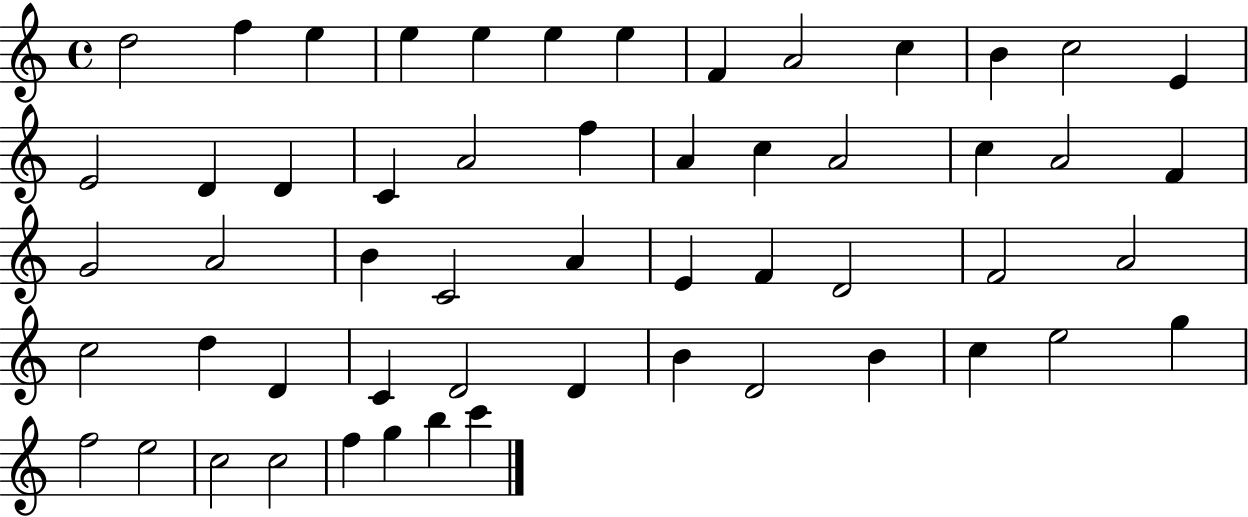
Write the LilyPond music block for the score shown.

{
  \clef treble
  \time 4/4
  \defaultTimeSignature
  \key c \major
  d''2 f''4 e''4 | e''4 e''4 e''4 e''4 | f'4 a'2 c''4 | b'4 c''2 e'4 | \break e'2 d'4 d'4 | c'4 a'2 f''4 | a'4 c''4 a'2 | c''4 a'2 f'4 | \break g'2 a'2 | b'4 c'2 a'4 | e'4 f'4 d'2 | f'2 a'2 | \break c''2 d''4 d'4 | c'4 d'2 d'4 | b'4 d'2 b'4 | c''4 e''2 g''4 | \break f''2 e''2 | c''2 c''2 | f''4 g''4 b''4 c'''4 | \bar "|."
}